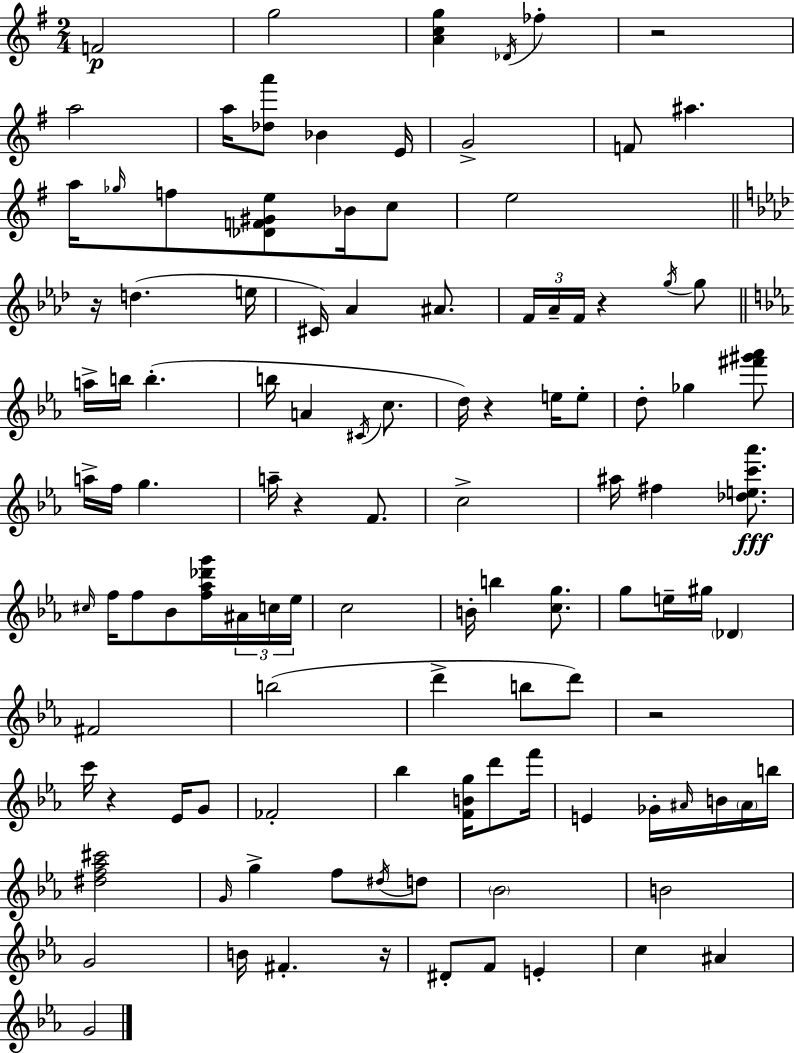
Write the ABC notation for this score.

X:1
T:
M:2/4
L:1/8
K:Em
!p!=F4 | g4 | [Acg]2 {/_D/2} ._f2 | z4 |
a4 | a/2 [_da'] _B2 E/2 | !accent!G4 | =F ^a3 |
a/2 {_g/2} =f [_D=F^Ge] _B/2 c | e4 ||
K:Ab
z/2 (=d3 =e/2 | ^C/2) A2 ^A3/2 | (3F/2 !tenuto!A/2 F/2 z2 {/g/2} g ||
K:Eb
!accent!=a/2 =b/2 (.=b3 | =b/2 =A2 {/^C/2} =c3/2 | d/2) z2 =e/2 .=e | .d _g2 [^f'^g'a'] |
!accent!=a/2 f/2 g3 | !tenuto!=a/2 z2 F3/2 | !accent!c4 | ^a/2 ^f2 !fff![_d=ec'_a']3/2 |
{^c/2} f/2 f B [fa_d'g']/2 (3^A/2 =c/2 e/2 | c4 | .=B/2 =b2 [cg]3/2 | g !tenuto!=e/2 ^g/2 _D2 |
^F4 | (=b4 | !accent!d'2 =b d') | z4 |
c'/2 z2 E/2 G | ._F4 | b2 [F=Bg]/2 d' f'/2 | =E2 ._G/2 {^A/2} =B/2 ^A/2 =b/2 |
[^dfa^c']4 | {G/2} !accent!g2 f {/^d/2} =d | B4 | =B4 |
G4 | =B/2 .^F3 z/2 | .^D F .=E2 | c2 ^A2 |
G4 |]